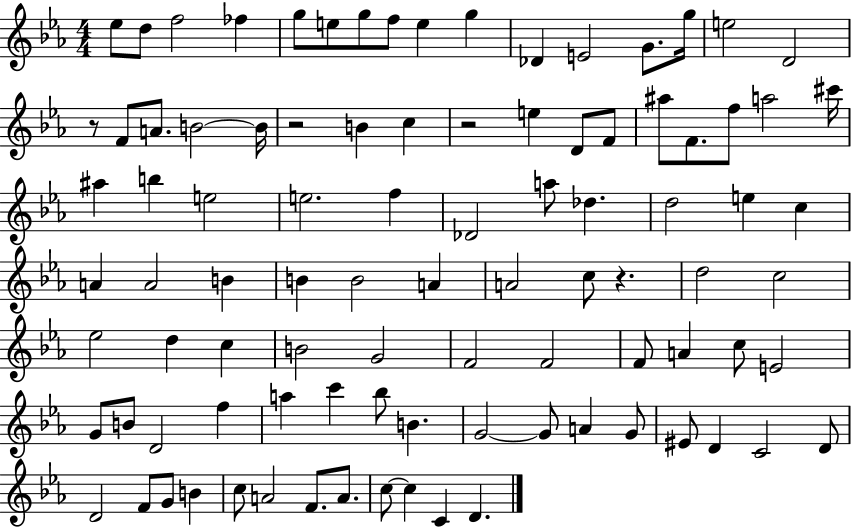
Eb5/e D5/e F5/h Fb5/q G5/e E5/e G5/e F5/e E5/q G5/q Db4/q E4/h G4/e. G5/s E5/h D4/h R/e F4/e A4/e. B4/h B4/s R/h B4/q C5/q R/h E5/q D4/e F4/e A#5/e F4/e. F5/e A5/h C#6/s A#5/q B5/q E5/h E5/h. F5/q Db4/h A5/e Db5/q. D5/h E5/q C5/q A4/q A4/h B4/q B4/q B4/h A4/q A4/h C5/e R/q. D5/h C5/h Eb5/h D5/q C5/q B4/h G4/h F4/h F4/h F4/e A4/q C5/e E4/h G4/e B4/e D4/h F5/q A5/q C6/q Bb5/e B4/q. G4/h G4/e A4/q G4/e E#4/e D4/q C4/h D4/e D4/h F4/e G4/e B4/q C5/e A4/h F4/e. A4/e. C5/e C5/q C4/q D4/q.